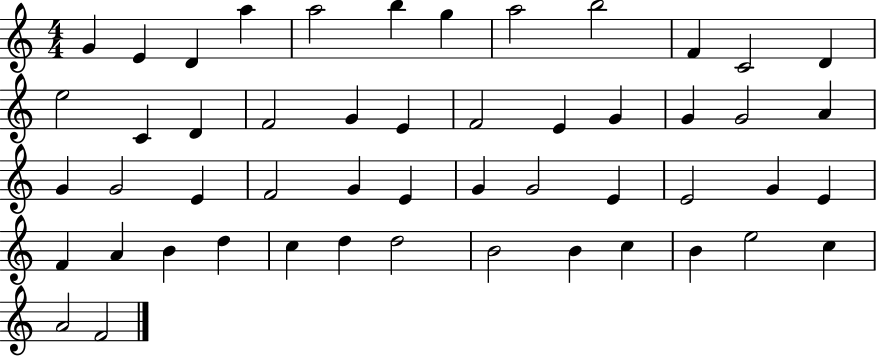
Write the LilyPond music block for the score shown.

{
  \clef treble
  \numericTimeSignature
  \time 4/4
  \key c \major
  g'4 e'4 d'4 a''4 | a''2 b''4 g''4 | a''2 b''2 | f'4 c'2 d'4 | \break e''2 c'4 d'4 | f'2 g'4 e'4 | f'2 e'4 g'4 | g'4 g'2 a'4 | \break g'4 g'2 e'4 | f'2 g'4 e'4 | g'4 g'2 e'4 | e'2 g'4 e'4 | \break f'4 a'4 b'4 d''4 | c''4 d''4 d''2 | b'2 b'4 c''4 | b'4 e''2 c''4 | \break a'2 f'2 | \bar "|."
}